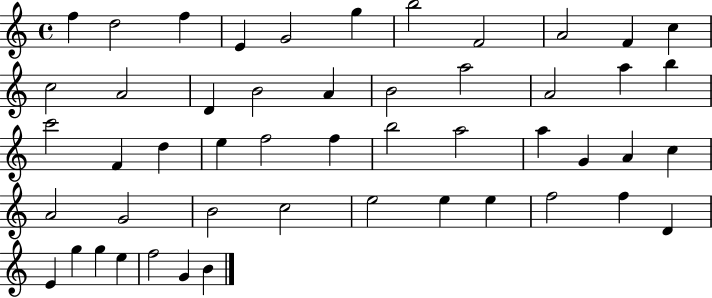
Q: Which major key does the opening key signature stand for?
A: C major